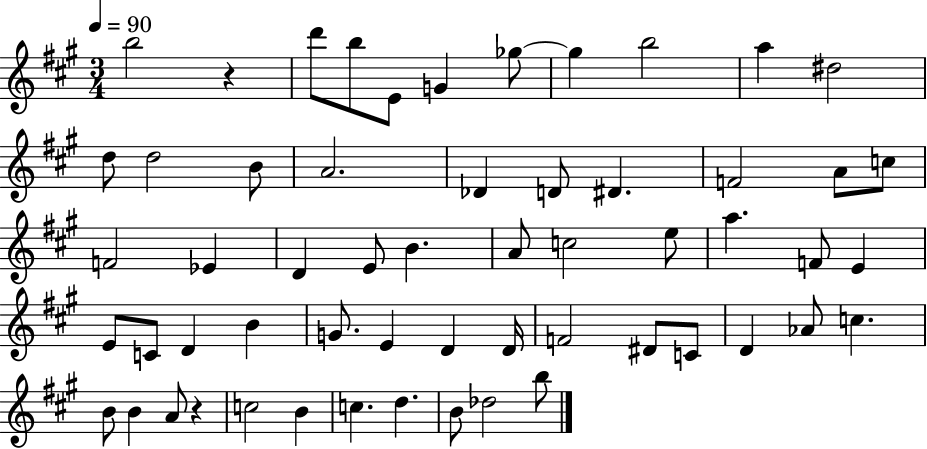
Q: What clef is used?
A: treble